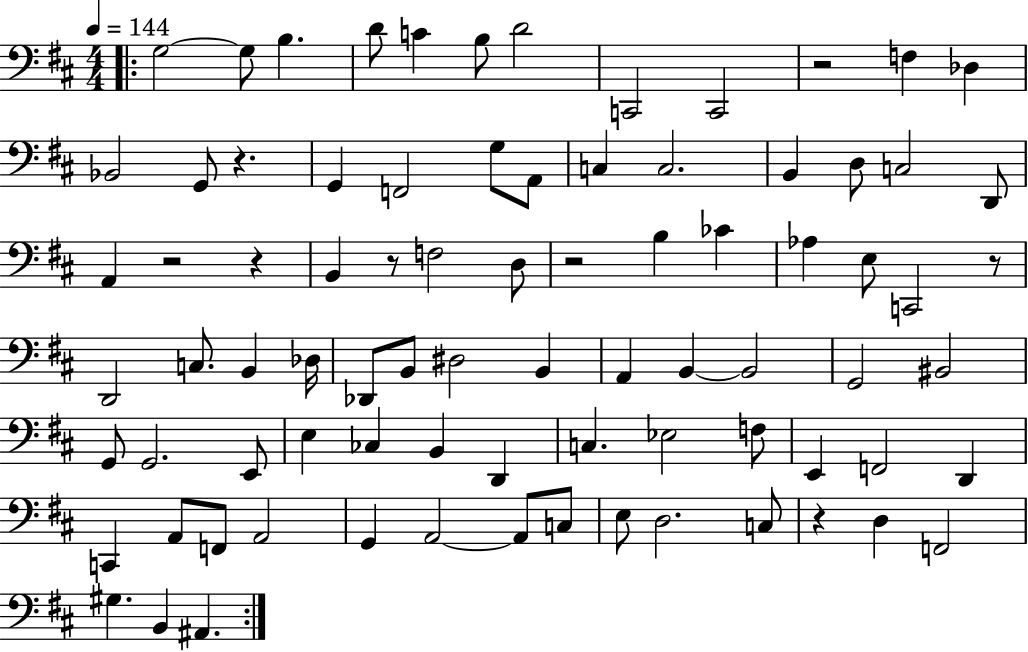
{
  \clef bass
  \numericTimeSignature
  \time 4/4
  \key d \major
  \tempo 4 = 144
  \repeat volta 2 { \bar ".|:" g2~ g8 b4. | d'8 c'4 b8 d'2 | c,2 c,2 | r2 f4 des4 | \break bes,2 g,8 r4. | g,4 f,2 g8 a,8 | c4 c2. | b,4 d8 c2 d,8 | \break a,4 r2 r4 | b,4 r8 f2 d8 | r2 b4 ces'4 | aes4 e8 c,2 r8 | \break d,2 c8. b,4 des16 | des,8 b,8 dis2 b,4 | a,4 b,4~ b,2 | g,2 bis,2 | \break g,8 g,2. e,8 | e4 ces4 b,4 d,4 | c4. ees2 f8 | e,4 f,2 d,4 | \break c,4 a,8 f,8 a,2 | g,4 a,2~ a,8 c8 | e8 d2. c8 | r4 d4 f,2 | \break gis4. b,4 ais,4. | }
}